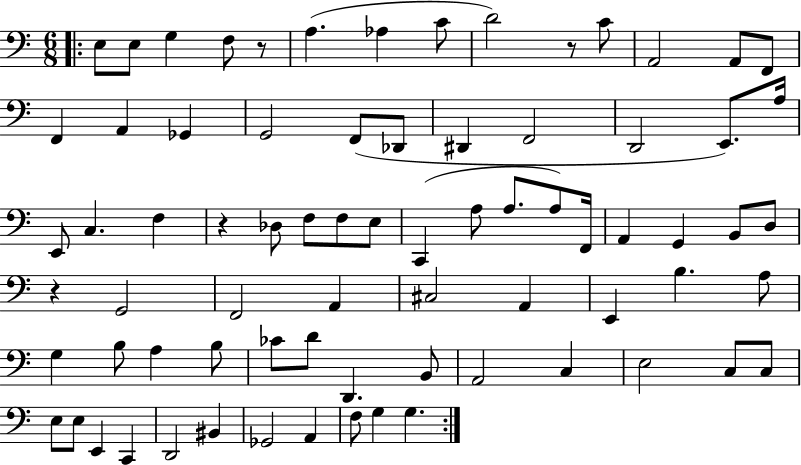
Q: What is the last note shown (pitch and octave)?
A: G3